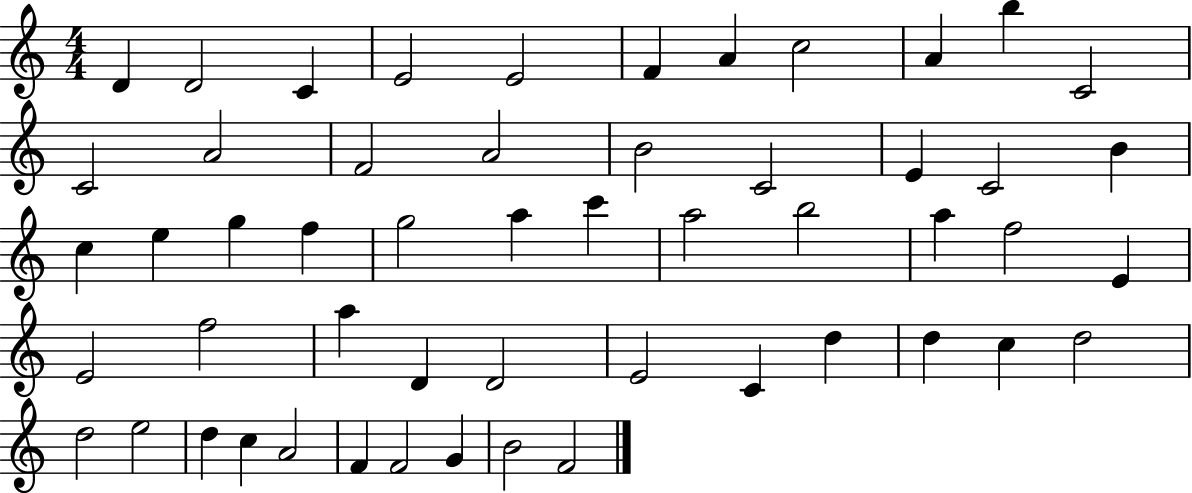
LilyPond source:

{
  \clef treble
  \numericTimeSignature
  \time 4/4
  \key c \major
  d'4 d'2 c'4 | e'2 e'2 | f'4 a'4 c''2 | a'4 b''4 c'2 | \break c'2 a'2 | f'2 a'2 | b'2 c'2 | e'4 c'2 b'4 | \break c''4 e''4 g''4 f''4 | g''2 a''4 c'''4 | a''2 b''2 | a''4 f''2 e'4 | \break e'2 f''2 | a''4 d'4 d'2 | e'2 c'4 d''4 | d''4 c''4 d''2 | \break d''2 e''2 | d''4 c''4 a'2 | f'4 f'2 g'4 | b'2 f'2 | \break \bar "|."
}